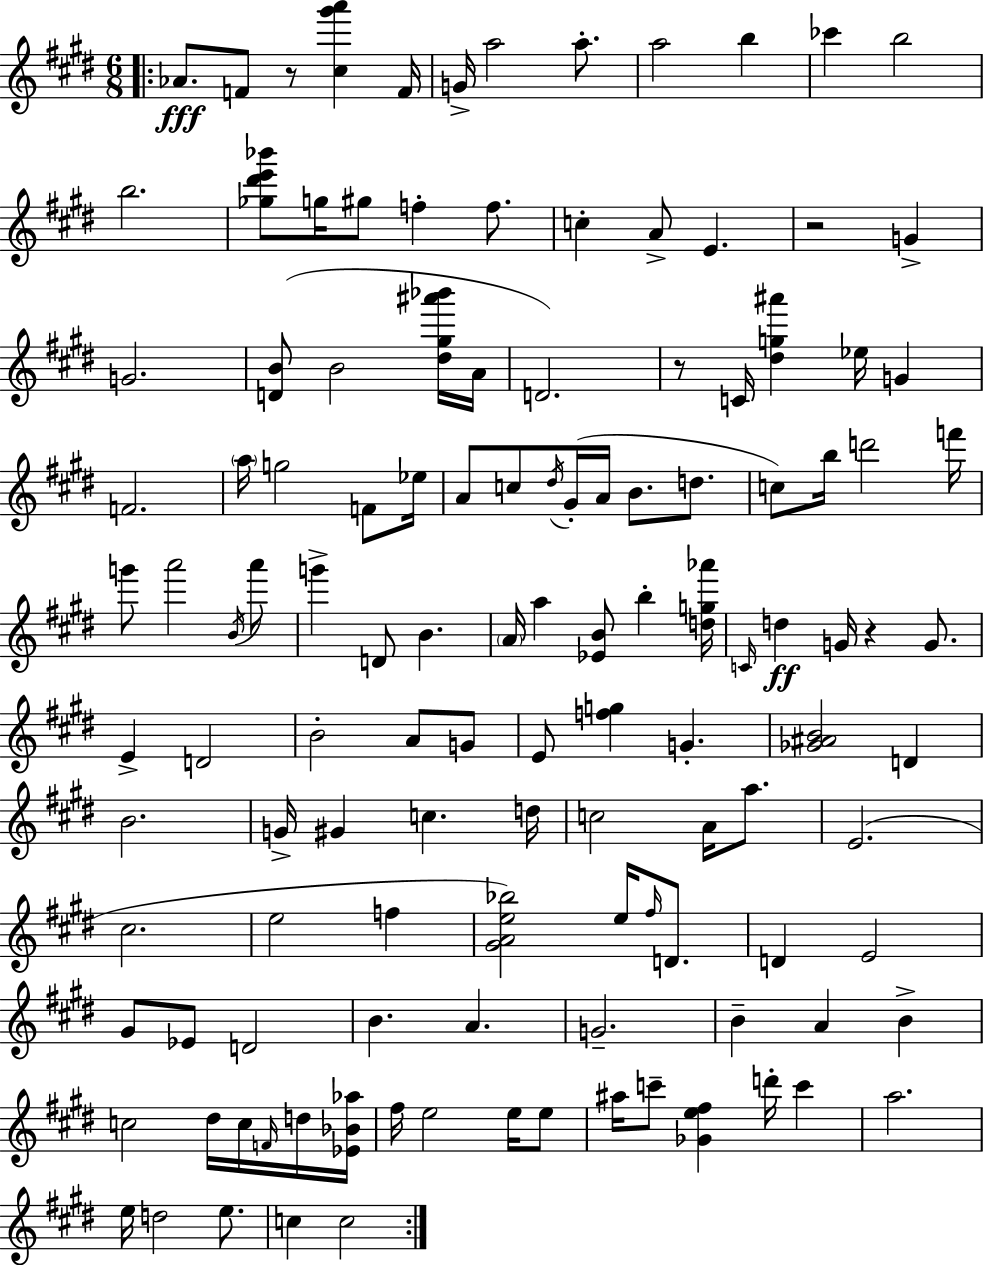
X:1
T:
M:6/8
L:1/8
K:E
|: !fff!_A3/2 =F z [cg'=a']2 =F/2 | !accent!=G/2 a4 .a3/2 | a4 b2 | _c'2 b4 |
b6 | [_gd'e'_b'] =g/2 ^g .=f2 =f3/2 | .=c2 !accent!A E3 | z4 !accent!=G2 |
=G6 | ([=DB] B4 [^dg^a'_b']/2 =A/2 | =D6) | z =C/2 [d=g^a']2 _e/2 =G2 |
=F6 | a/2 =g4 =F _e/2 | A =c {/d/2} (.G/2 A/2 B3/2 =d3/2 | =c) b/2 =d'4 =f'/2 |
=g' a'4 {/B/2} a' | !accent!=g'2 =D B3 | A/2 a2 [_EB] .b2 [=d=g_a']/2 | {=C/2} !ff!=d2 =G/2 z2 =G3/2 |
!accent!E2 =D4 | .B4 A =G | E [=f=g]2 .=G3 | [_G^AB]4 =D2 |
B6 | !accent!=G/2 ^G2 =c3 =d/2 | =c4 A/2 a3/2 | (E6 |
c6 | e4 =f2 | [GAe_b]4) e/2 {f/2} =D3/2 | =D2 E4 |
G _E =D4 | B3 A3 | !tenuto!=G6 | !tenuto!B2 A2 !accent!B2 |
=c4 d/2 =c/2 {=F/2} =d/2 [_E_B_a]/2 | f/2 e4 e/2 e | ^a/2 !tenuto!=c' [_Gef]2 .=d'/2 =c'2 | a6 |
e/2 =d4 e3/2 | =c2 =c4 :|